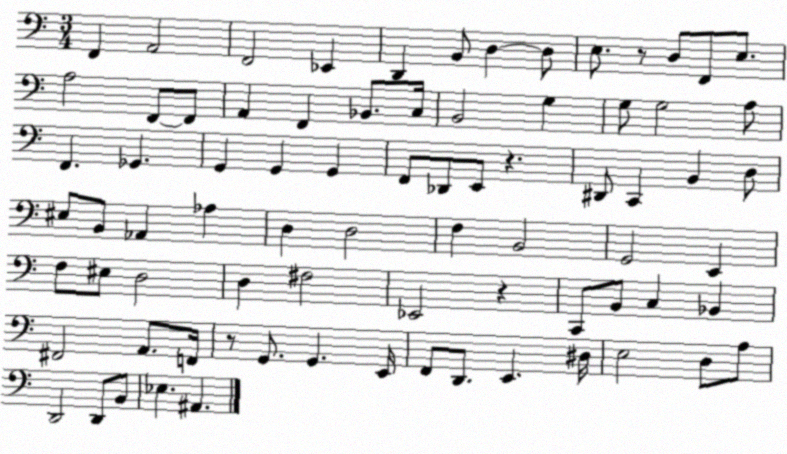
X:1
T:
M:3/4
L:1/8
K:C clef=bass
F,,2 A,,4 | F,,4 _E,,2 | D,,2 B,, D,2- D, | E,3/2 z D, F,, E,3/2 |
A,4 F,,- F,, | A,,2 F,,2 _B,,3/2 C,/2 | B,,4 G,2 | G, G,4 A, |
F,,3 _G,,3 | G,,2 G,,2 G,,2 | F,, _D,, E,, z3 | ^D,, C,,2 B,,2 =D, |
^E, B,, _A,,2 _A,2 | D,2 D,4 | F,2 B,,4 | G,,4 E,,2 |
F, ^E, D,4 | D,2 ^F,4 | _E,,4 z2 | C,, B,, C,2 _B,,2 |
^F,,4 A,,3/2 =F,,/2 | z G,,3/2 G,,3 E,,/2 | F,, D,,3/2 E,,3 ^D,/2 | E,4 D, A, |
D,,4 D,, B,, | _E,3 ^A,,3 |]